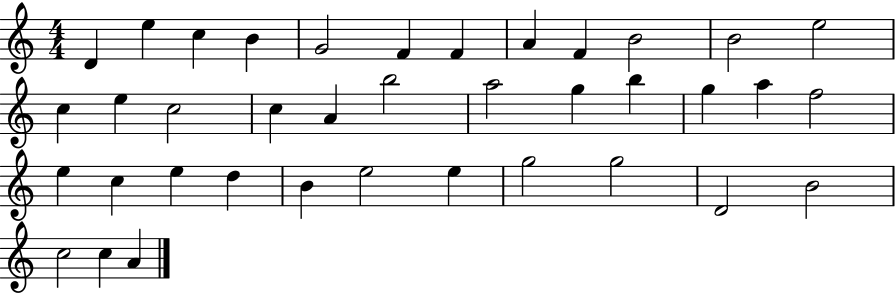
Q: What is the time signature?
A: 4/4